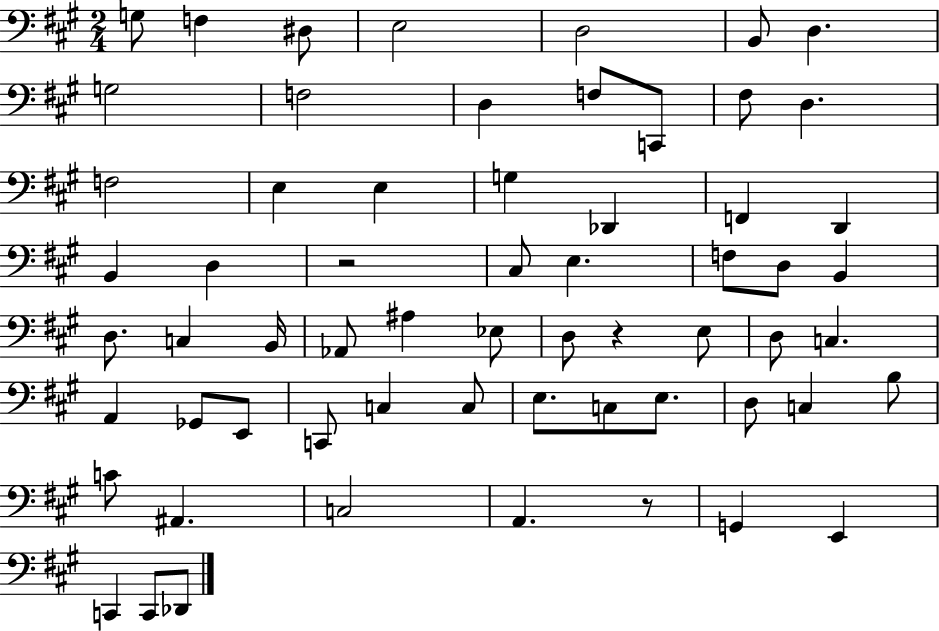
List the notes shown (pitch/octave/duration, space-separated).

G3/e F3/q D#3/e E3/h D3/h B2/e D3/q. G3/h F3/h D3/q F3/e C2/e F#3/e D3/q. F3/h E3/q E3/q G3/q Db2/q F2/q D2/q B2/q D3/q R/h C#3/e E3/q. F3/e D3/e B2/q D3/e. C3/q B2/s Ab2/e A#3/q Eb3/e D3/e R/q E3/e D3/e C3/q. A2/q Gb2/e E2/e C2/e C3/q C3/e E3/e. C3/e E3/e. D3/e C3/q B3/e C4/e A#2/q. C3/h A2/q. R/e G2/q E2/q C2/q C2/e Db2/e